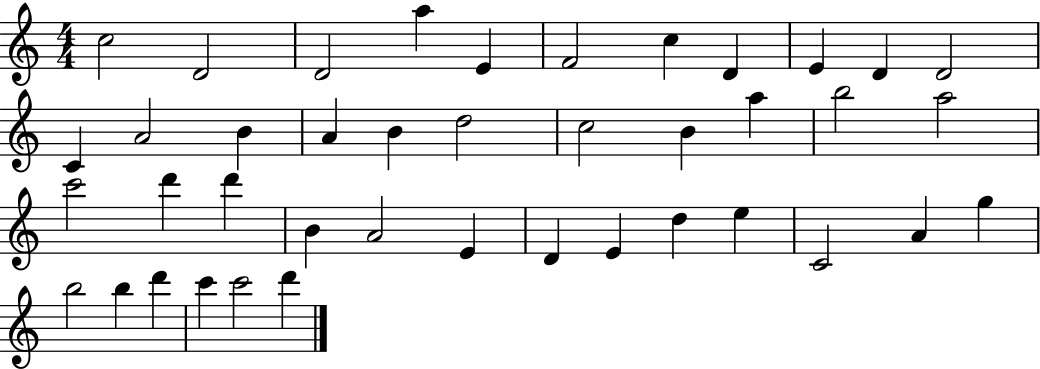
{
  \clef treble
  \numericTimeSignature
  \time 4/4
  \key c \major
  c''2 d'2 | d'2 a''4 e'4 | f'2 c''4 d'4 | e'4 d'4 d'2 | \break c'4 a'2 b'4 | a'4 b'4 d''2 | c''2 b'4 a''4 | b''2 a''2 | \break c'''2 d'''4 d'''4 | b'4 a'2 e'4 | d'4 e'4 d''4 e''4 | c'2 a'4 g''4 | \break b''2 b''4 d'''4 | c'''4 c'''2 d'''4 | \bar "|."
}